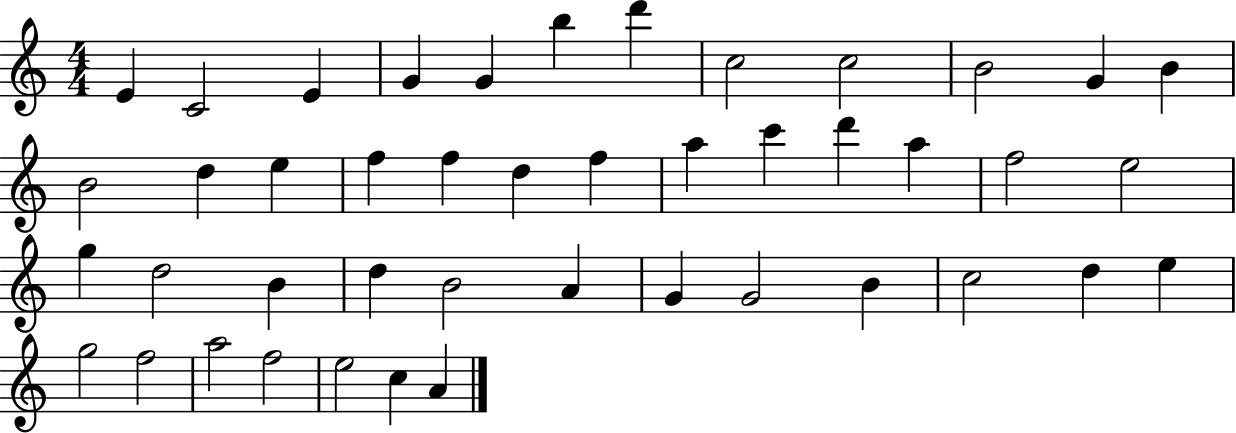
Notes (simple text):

E4/q C4/h E4/q G4/q G4/q B5/q D6/q C5/h C5/h B4/h G4/q B4/q B4/h D5/q E5/q F5/q F5/q D5/q F5/q A5/q C6/q D6/q A5/q F5/h E5/h G5/q D5/h B4/q D5/q B4/h A4/q G4/q G4/h B4/q C5/h D5/q E5/q G5/h F5/h A5/h F5/h E5/h C5/q A4/q